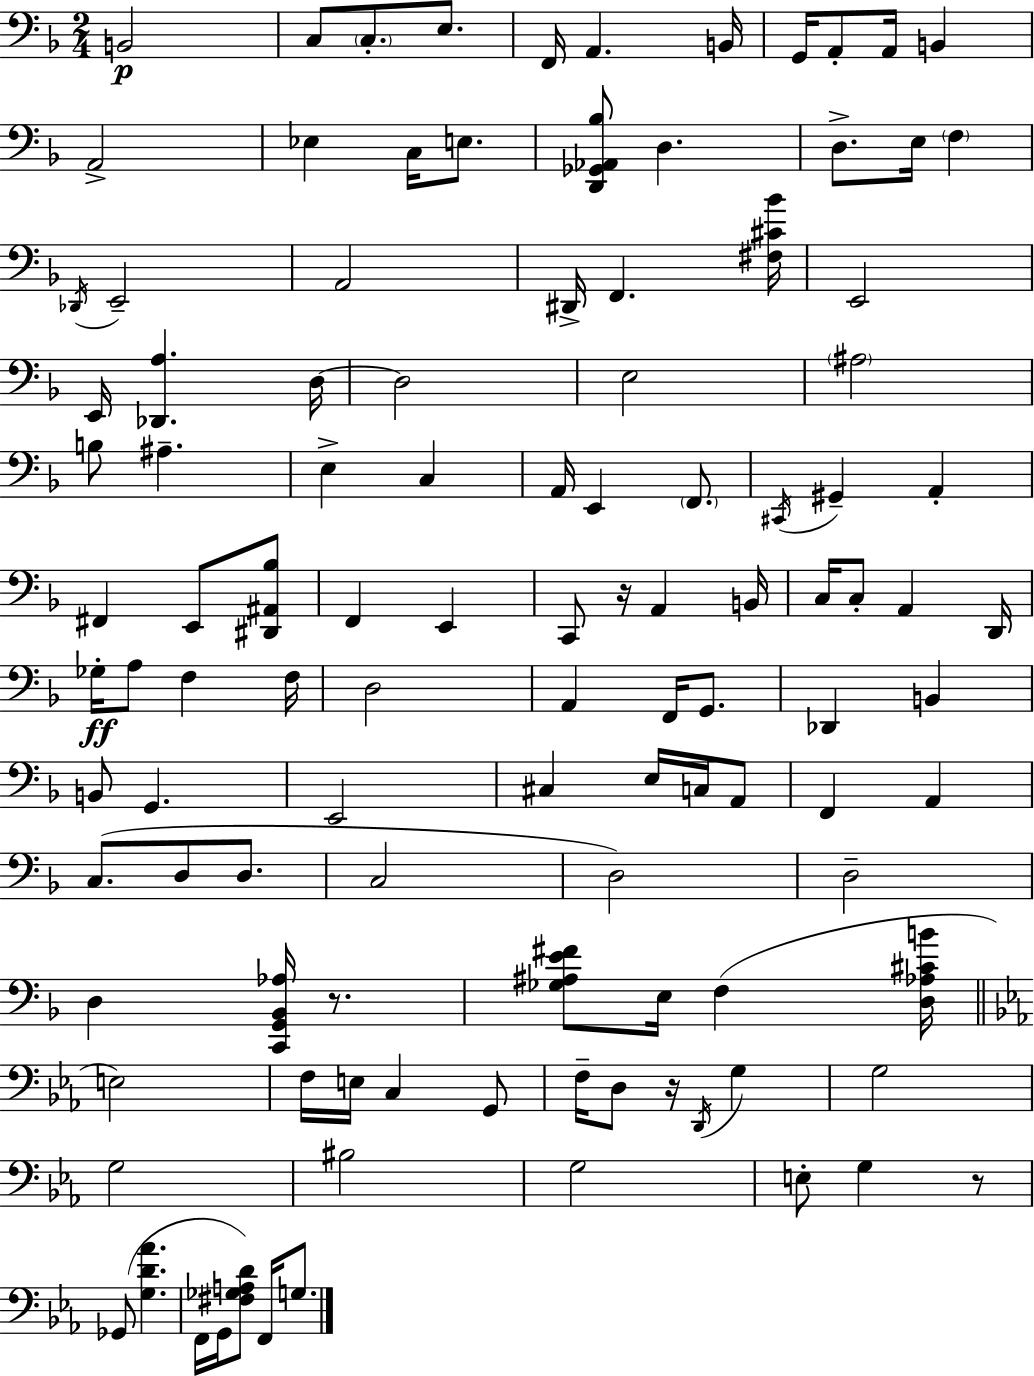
{
  \clef bass
  \numericTimeSignature
  \time 2/4
  \key f \major
  b,2\p | c8 \parenthesize c8.-. e8. | f,16 a,4. b,16 | g,16 a,8-. a,16 b,4 | \break a,2-> | ees4 c16 e8. | <d, ges, aes, bes>8 d4. | d8.-> e16 \parenthesize f4 | \break \acciaccatura { des,16 } e,2-- | a,2 | dis,16-> f,4. <fis cis' bes'>16 | e,2 | \break e,16 <des, a>4. d16~ | d2 | e2 | \parenthesize ais2 | \break b8 ais4.-- | e4-> c4 | a,16 e,4 \parenthesize f,8. | \acciaccatura { cis,16 } gis,4-- a,4-. | \break fis,4 e,8 <dis, ais, bes>8 | f,4 e,4 | c,8 r16 a,4 b,16 | c16 c8-. a,4 d,16 | \break ges16-.\ff a8 f4 f16 | d2 | a,4 f,16 g,8. | des,4 b,4 | \break b,8 g,4. | e,2 | cis4 e16 c16 a,8 | f,4 a,4 | \break c8.( d8 d8. | c2 | d2) | d2-- | \break d4 <c, g, bes, aes>16 r8. | <ges ais e' fis'>8 e16 f4( <d aes cis' b'>16 | \bar "||" \break \key ees \major e2) | f16 e16 c4 g,8 | f16-- d8 r16 \acciaccatura { d,16 } g4 | g2 | \break g2 | bis2 | g2 | e8-. g4 r8 | \break ges,8( <g d' aes'>4. | f,16 g,16 <fis ges a d'>8) f,16 g8. | \bar "|."
}